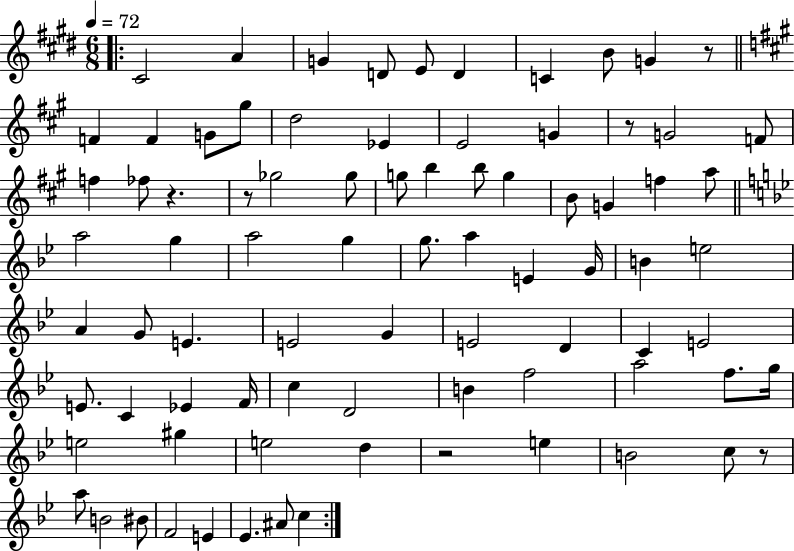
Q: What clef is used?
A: treble